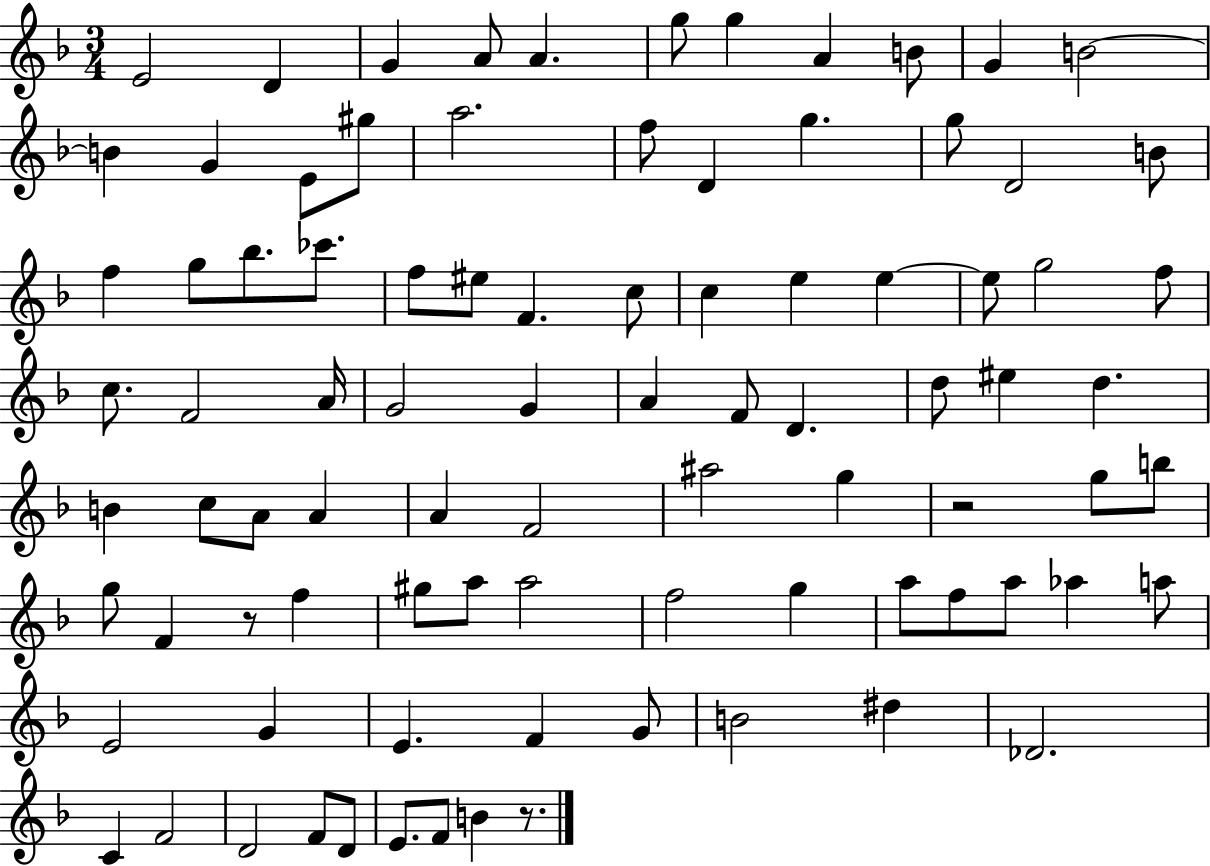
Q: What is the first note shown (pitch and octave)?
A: E4